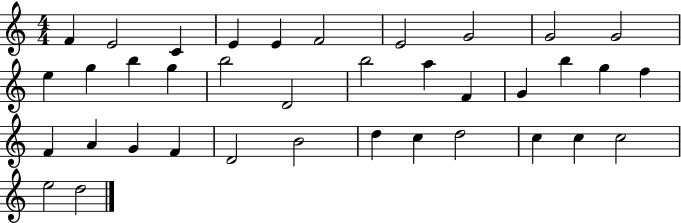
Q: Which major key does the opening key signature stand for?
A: C major